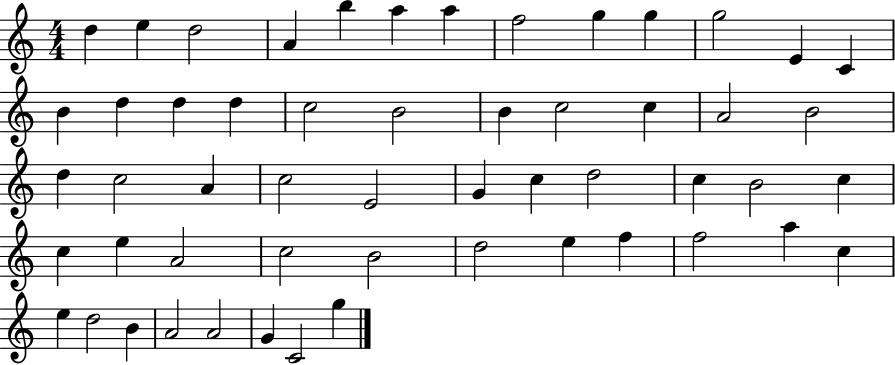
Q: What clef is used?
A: treble